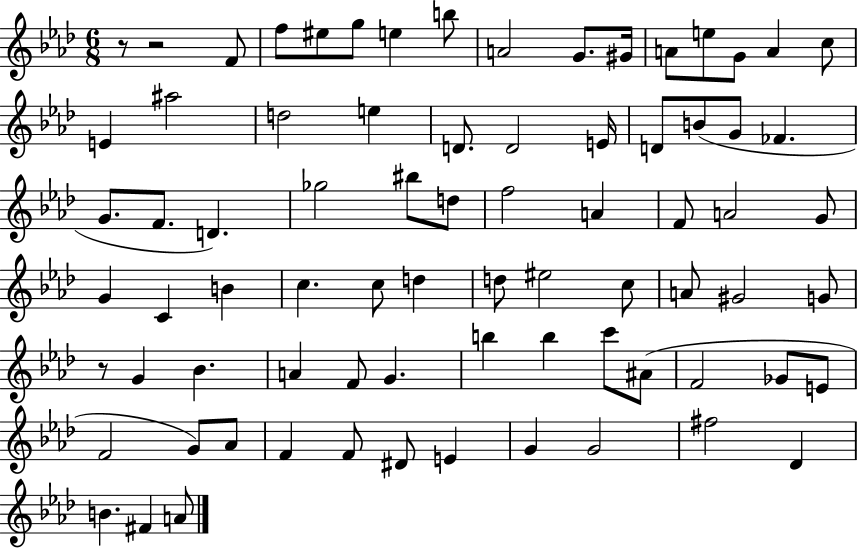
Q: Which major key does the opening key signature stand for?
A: Ab major